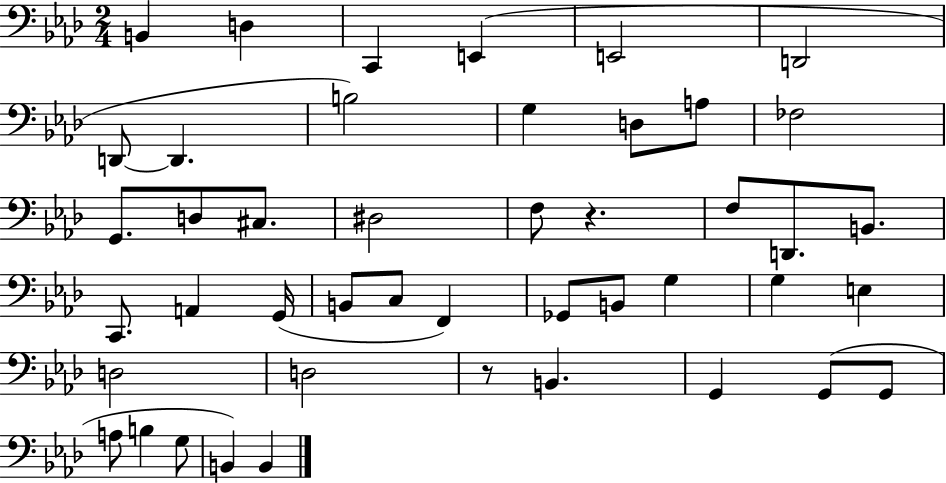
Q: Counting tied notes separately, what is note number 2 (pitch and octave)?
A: D3